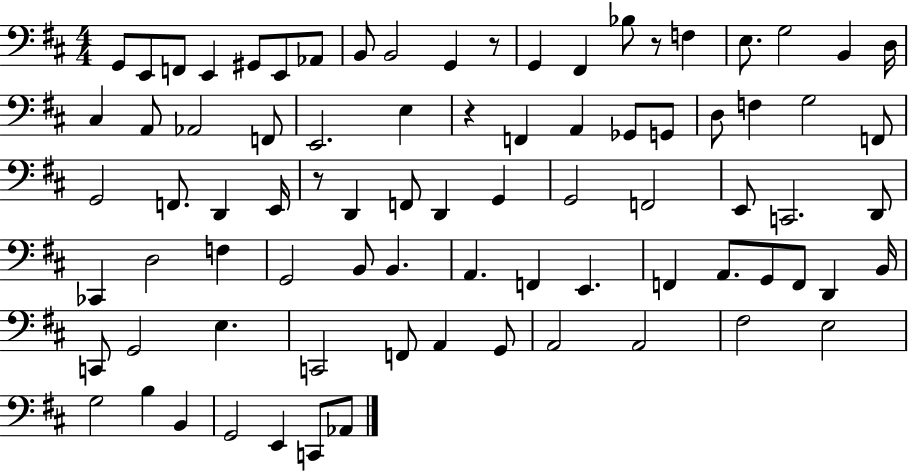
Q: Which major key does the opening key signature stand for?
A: D major